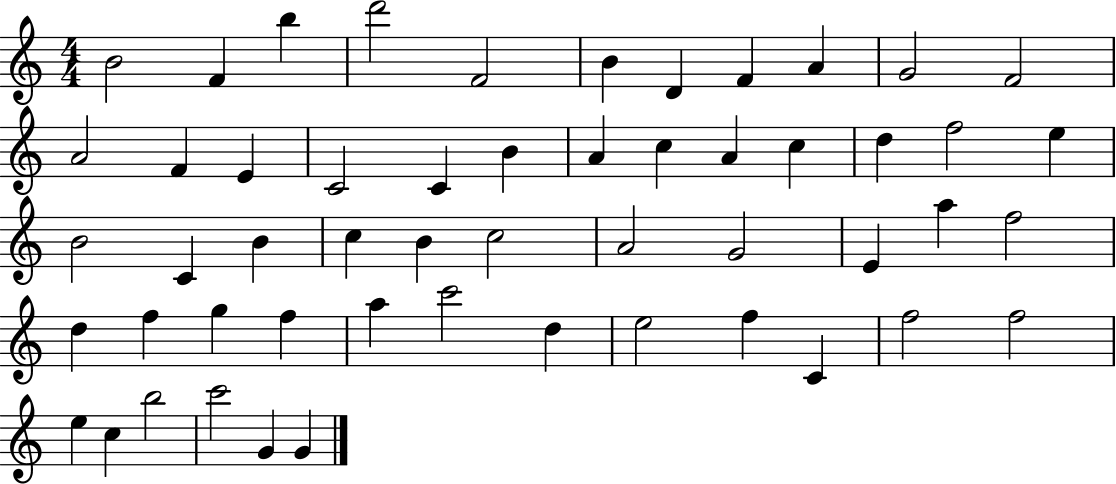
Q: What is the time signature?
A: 4/4